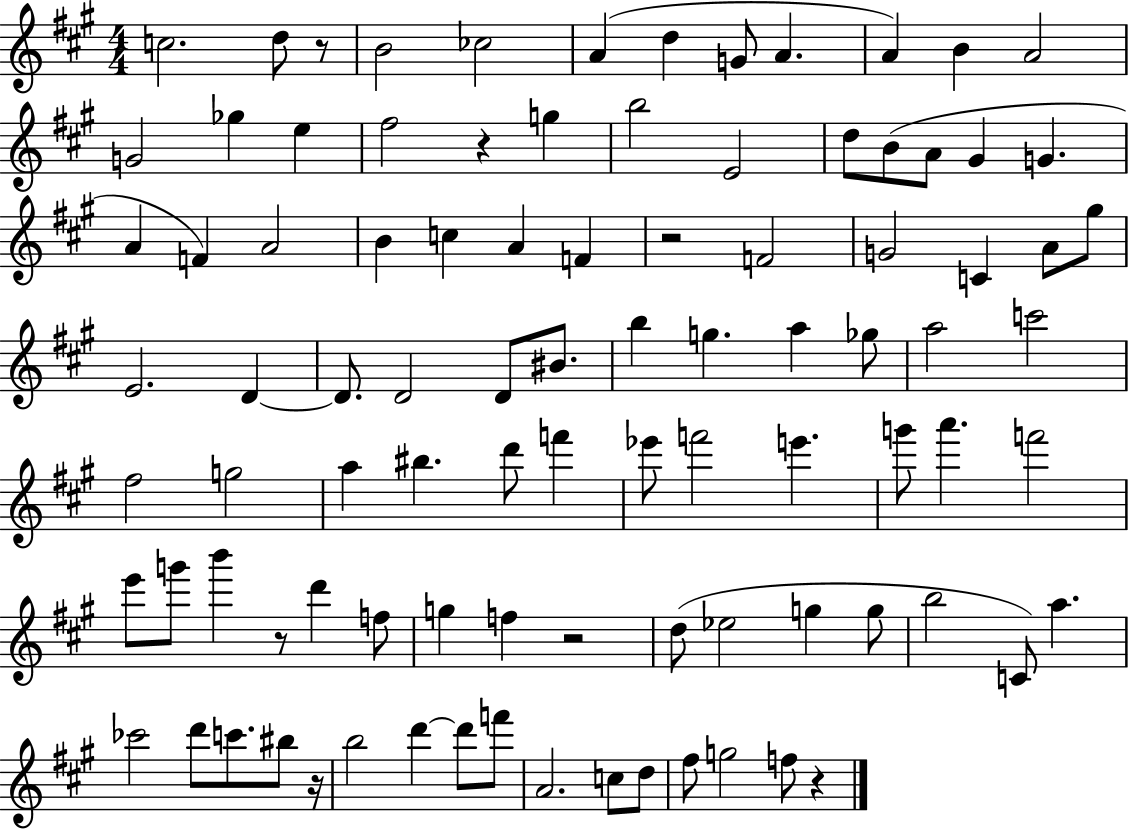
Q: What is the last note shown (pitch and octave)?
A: F5